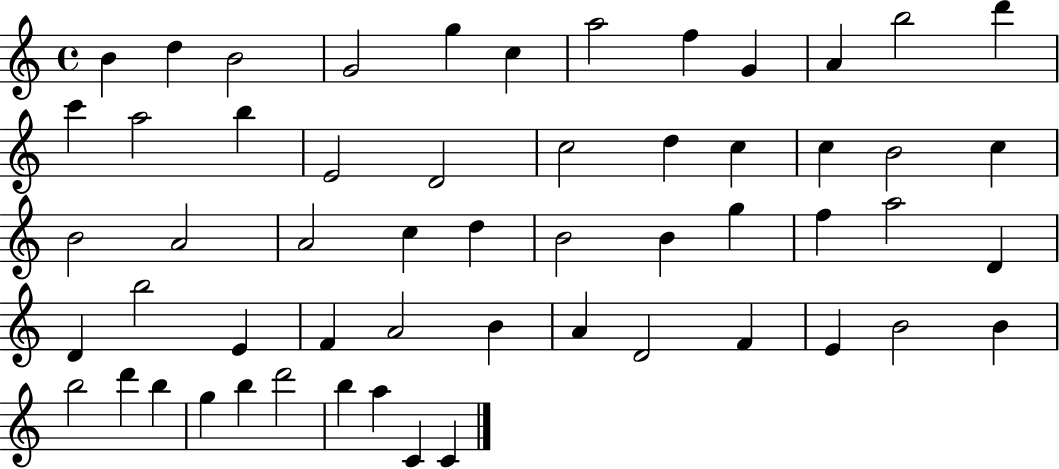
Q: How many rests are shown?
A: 0